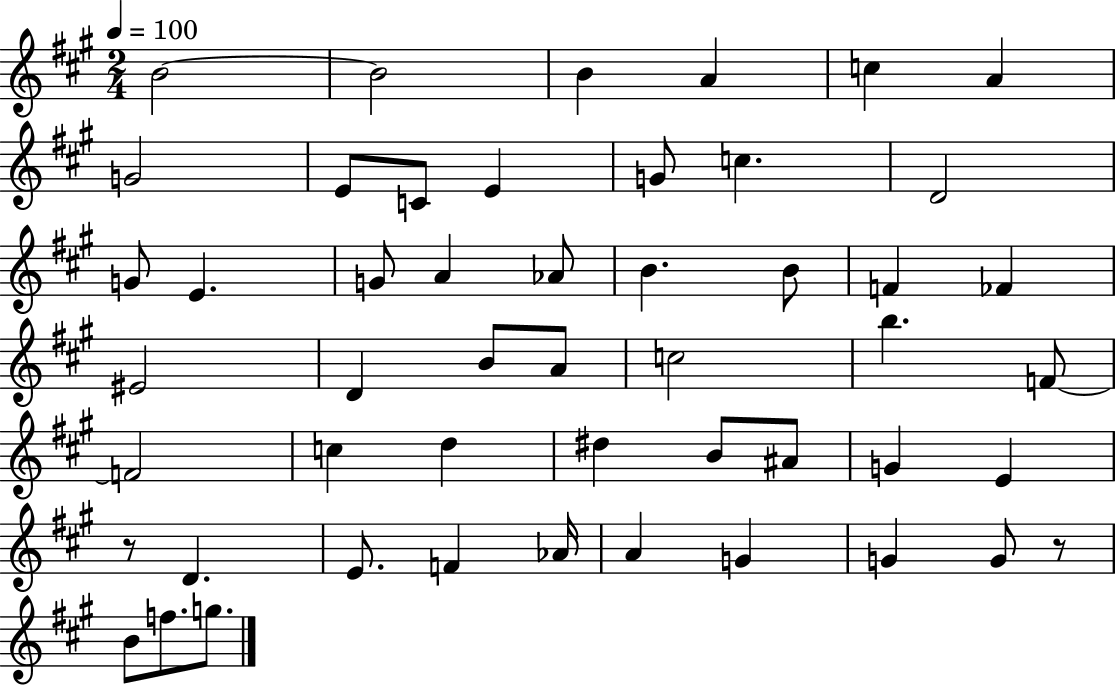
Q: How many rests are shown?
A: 2